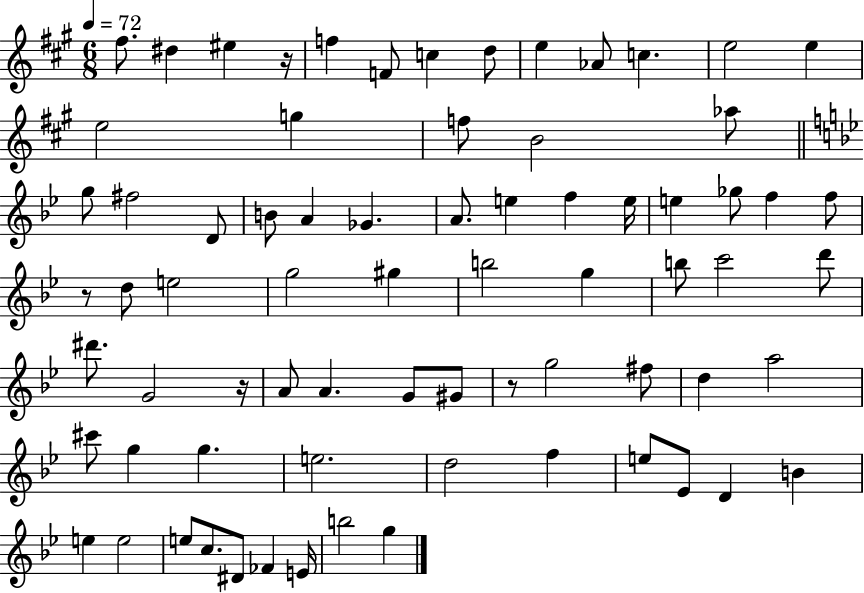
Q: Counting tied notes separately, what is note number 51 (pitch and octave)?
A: C#6